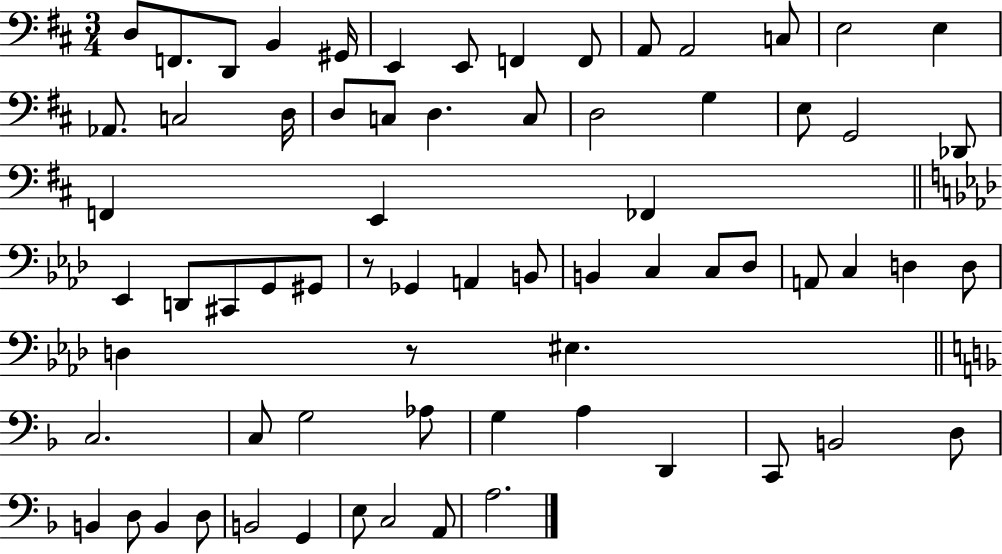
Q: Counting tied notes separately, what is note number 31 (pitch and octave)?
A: D2